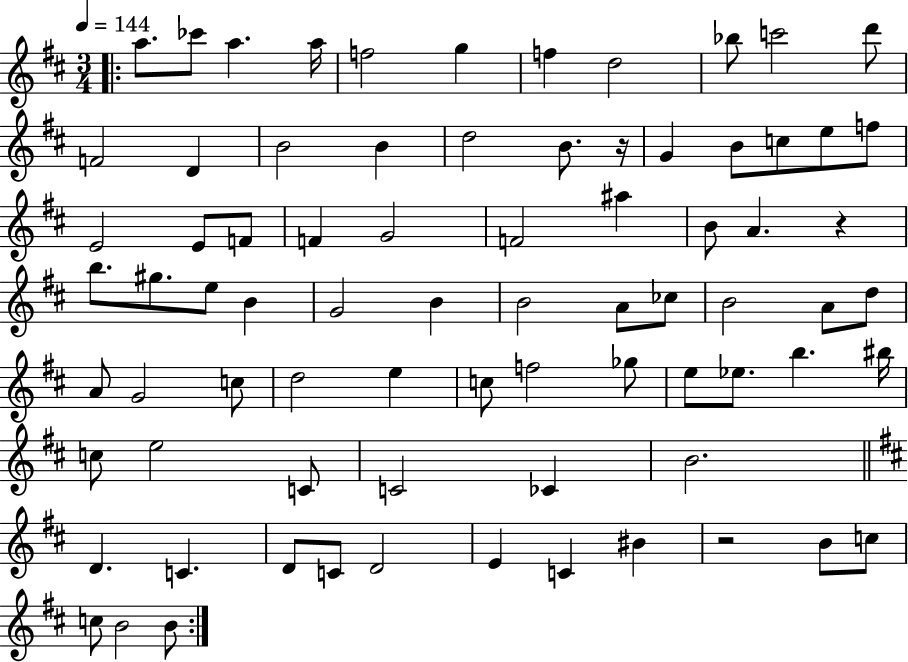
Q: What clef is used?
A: treble